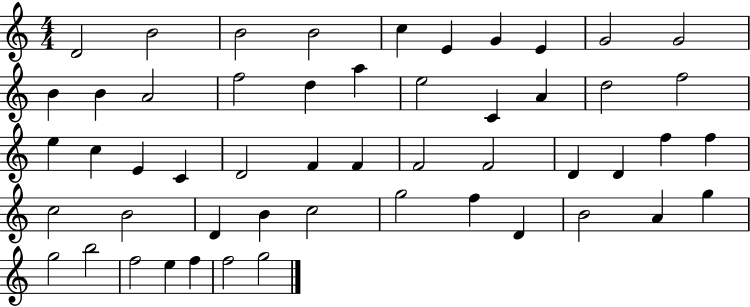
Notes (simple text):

D4/h B4/h B4/h B4/h C5/q E4/q G4/q E4/q G4/h G4/h B4/q B4/q A4/h F5/h D5/q A5/q E5/h C4/q A4/q D5/h F5/h E5/q C5/q E4/q C4/q D4/h F4/q F4/q F4/h F4/h D4/q D4/q F5/q F5/q C5/h B4/h D4/q B4/q C5/h G5/h F5/q D4/q B4/h A4/q G5/q G5/h B5/h F5/h E5/q F5/q F5/h G5/h